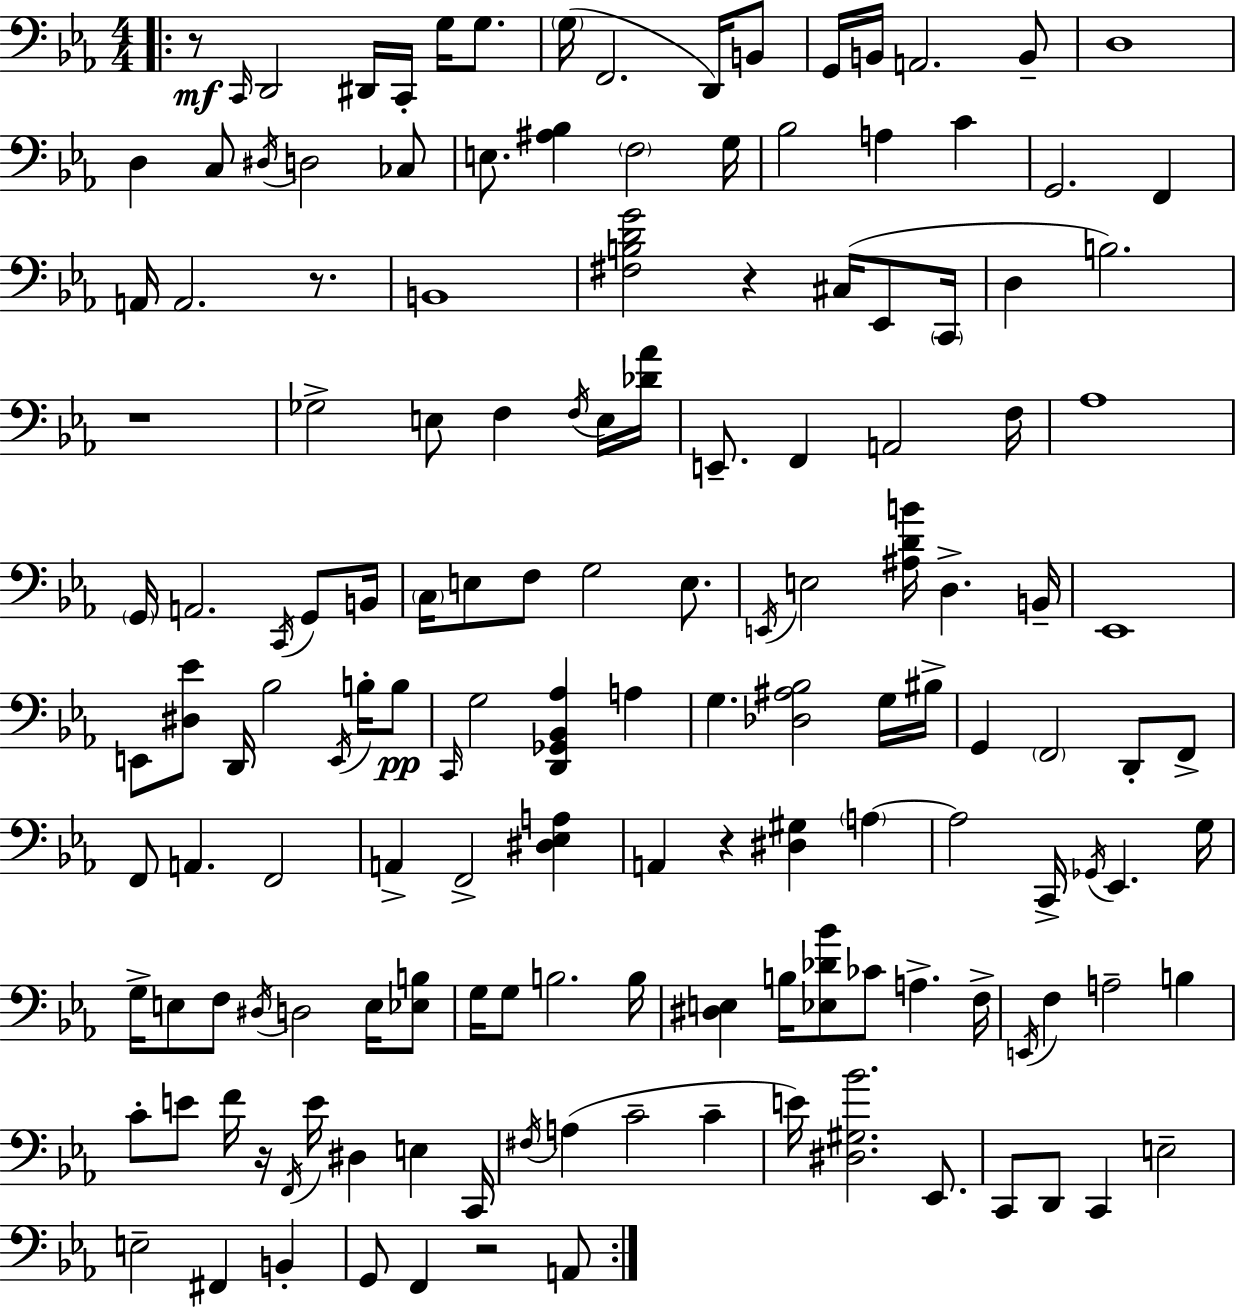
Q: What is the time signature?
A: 4/4